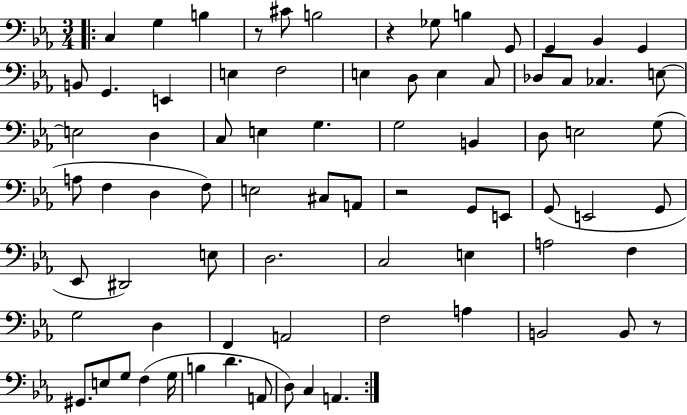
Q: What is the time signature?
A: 3/4